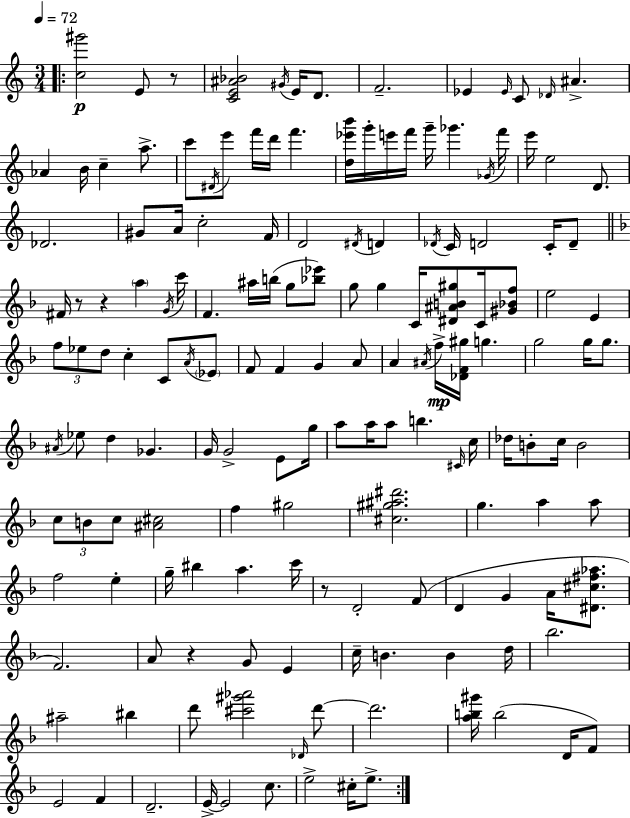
[C5,G#6]/h E4/e R/e [C4,E4,A#4,Bb4]/h {G#4/s} E4/s D4/e. F4/h. Eb4/q {Eb4/s} C4/e {Db4/s} A#4/q. Ab4/q B4/s C5/q A5/e. C6/e {D#4/s} E6/e F6/s D6/s F6/q. [D5,Eb6,B6]/s G6/s E6/s F6/s G6/s Gb6/q. {Gb4/s} F6/s E6/s E5/h D4/e. Db4/h. G#4/e A4/s C5/h F4/s D4/h {D#4/s} D4/q {Db4/s} C4/s D4/h C4/s D4/e F#4/s R/e R/q A5/q {G4/s} C6/s F4/q. A#5/s B5/s G5/e [Bb5,Eb6]/e G5/e G5/q C4/s [D#4,A#4,B4,G#5]/e C4/s [G#4,Bb4,F5]/e E5/h E4/q 3(F5/e Eb5/e D5/e) C5/q C4/e {A4/s} Eb4/e F4/e F4/q G4/q A4/e A4/q {A#4/s} F5/s [Db4,F4,G#5]/s G5/q. G5/h G5/s G5/e. {A#4/s} Eb5/e D5/q Gb4/q. G4/s G4/h E4/e G5/s A5/e A5/s A5/e B5/q. {C#4/s} C5/s Db5/s B4/e C5/s B4/h 3(C5/e B4/e C5/e) [A#4,C#5]/h F5/q G#5/h [C#5,G#5,A#5,D#6]/h. G5/q. A5/q A5/e F5/h E5/q G5/s B#5/q A5/q. C6/s R/e D4/h F4/e D4/q G4/q A4/s [D#4,C#5,F#5,Ab5]/e. F4/h. A4/e R/q G4/e E4/q C5/s B4/q. B4/q D5/s Bb5/h. A#5/h B#5/q D6/e [C#6,G#6,Ab6]/h {Db4/s} D6/e D6/h. [A5,B5,G#6]/s B5/h D4/s F4/e E4/h F4/q D4/h. E4/s E4/h C5/e. E5/h C#5/s E5/e.